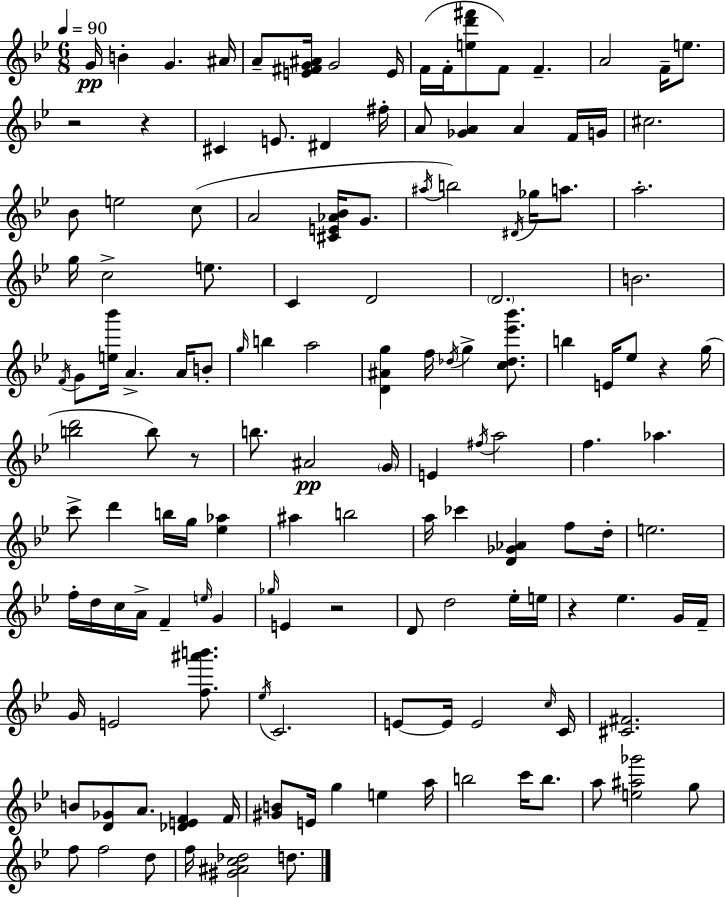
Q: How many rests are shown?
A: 6